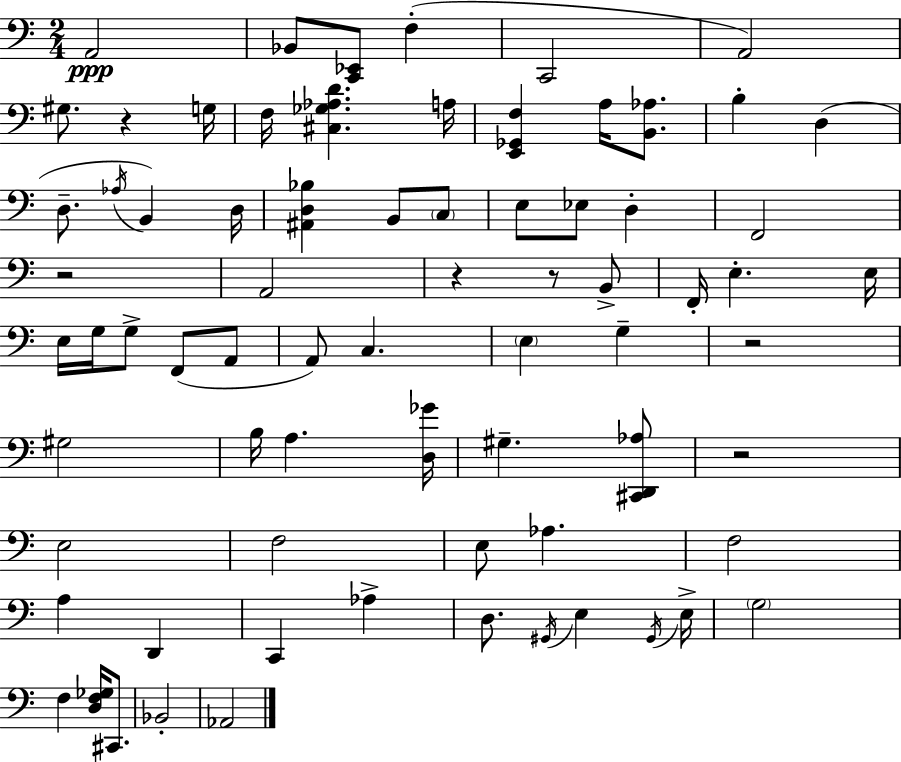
{
  \clef bass
  \numericTimeSignature
  \time 2/4
  \key c \major
  a,2\ppp | bes,8 <c, ees,>8 f4-.( | c,2 | a,2) | \break gis8. r4 g16 | f16 <cis ges aes d'>4. a16 | <e, ges, f>4 a16 <b, aes>8. | b4-. d4( | \break d8.-- \acciaccatura { aes16 }) b,4 d16 | <ais, d bes>4 b,8 \parenthesize c8 | e8 ees8 d4-. | f,2 | \break r2 | a,2 | r4 r8 b,8-> | f,16-. e4.-. e16 | \break e16 g16 g8-> f,8( a,8 | a,8) c4. | \parenthesize e4 g4-- | r2 | \break gis2 | b16 a4. <d ges'>16 | gis4.-- <cis, d, aes>8 | r2 | \break e2 | f2 | e8 aes4. | f2 | \break a4 d,4 | c,4 aes4-> | d8. \acciaccatura { gis,16 } e4 \acciaccatura { gis,16 } e16-> | \parenthesize g2 | \break f4 <d f ges>16 cis,8. | bes,2-. | aes,2 | \bar "|."
}